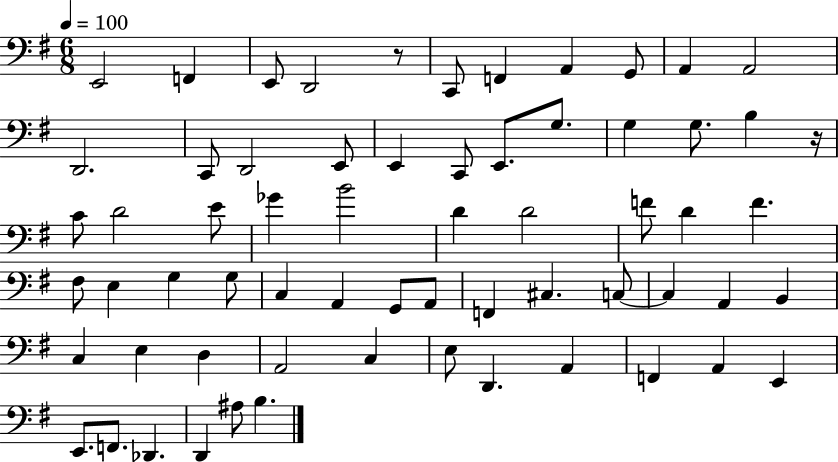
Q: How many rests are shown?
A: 2